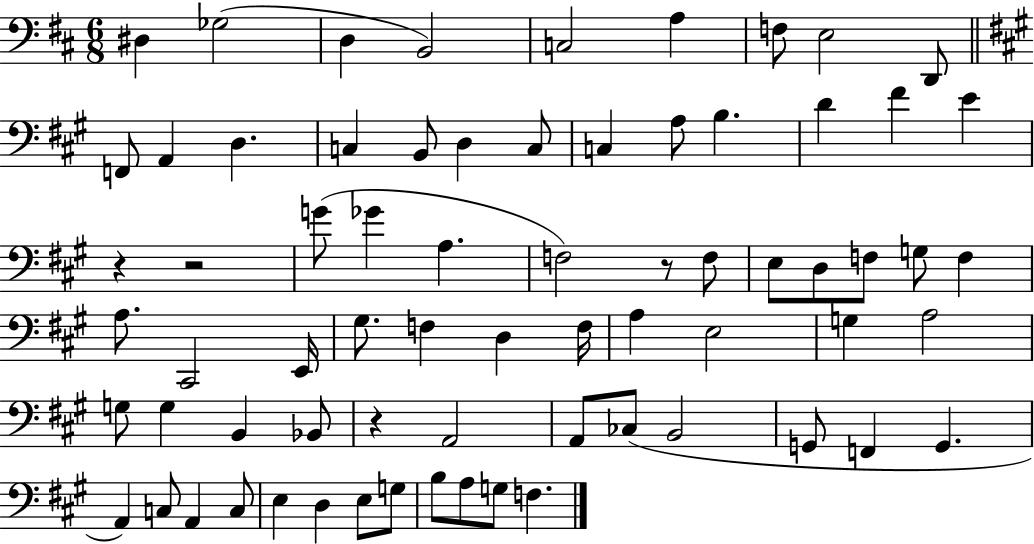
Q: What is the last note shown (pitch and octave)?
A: F3